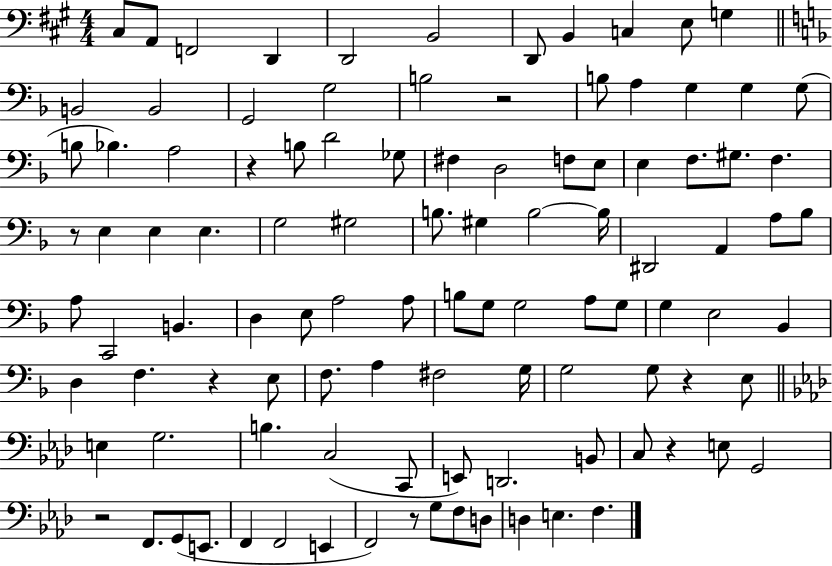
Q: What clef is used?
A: bass